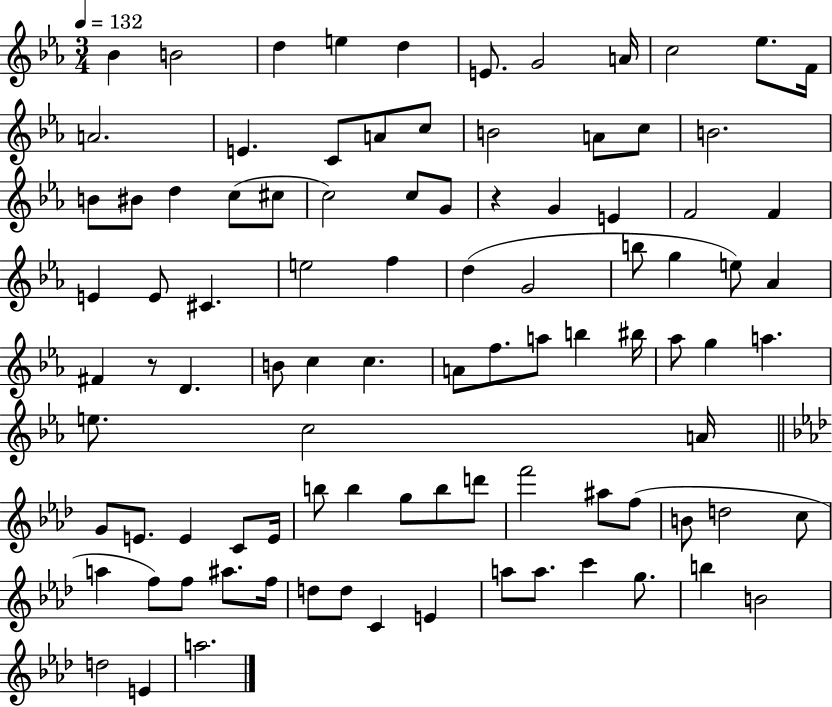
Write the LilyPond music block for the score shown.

{
  \clef treble
  \numericTimeSignature
  \time 3/4
  \key ees \major
  \tempo 4 = 132
  bes'4 b'2 | d''4 e''4 d''4 | e'8. g'2 a'16 | c''2 ees''8. f'16 | \break a'2. | e'4. c'8 a'8 c''8 | b'2 a'8 c''8 | b'2. | \break b'8 bis'8 d''4 c''8( cis''8 | c''2) c''8 g'8 | r4 g'4 e'4 | f'2 f'4 | \break e'4 e'8 cis'4. | e''2 f''4 | d''4( g'2 | b''8 g''4 e''8) aes'4 | \break fis'4 r8 d'4. | b'8 c''4 c''4. | a'8 f''8. a''8 b''4 bis''16 | aes''8 g''4 a''4. | \break e''8. c''2 a'16 | \bar "||" \break \key f \minor g'8 e'8. e'4 c'8 e'16 | b''8 b''4 g''8 b''8 d'''8 | f'''2 ais''8 f''8( | b'8 d''2 c''8 | \break a''4 f''8) f''8 ais''8. f''16 | d''8 d''8 c'4 e'4 | a''8 a''8. c'''4 g''8. | b''4 b'2 | \break d''2 e'4 | a''2. | \bar "|."
}